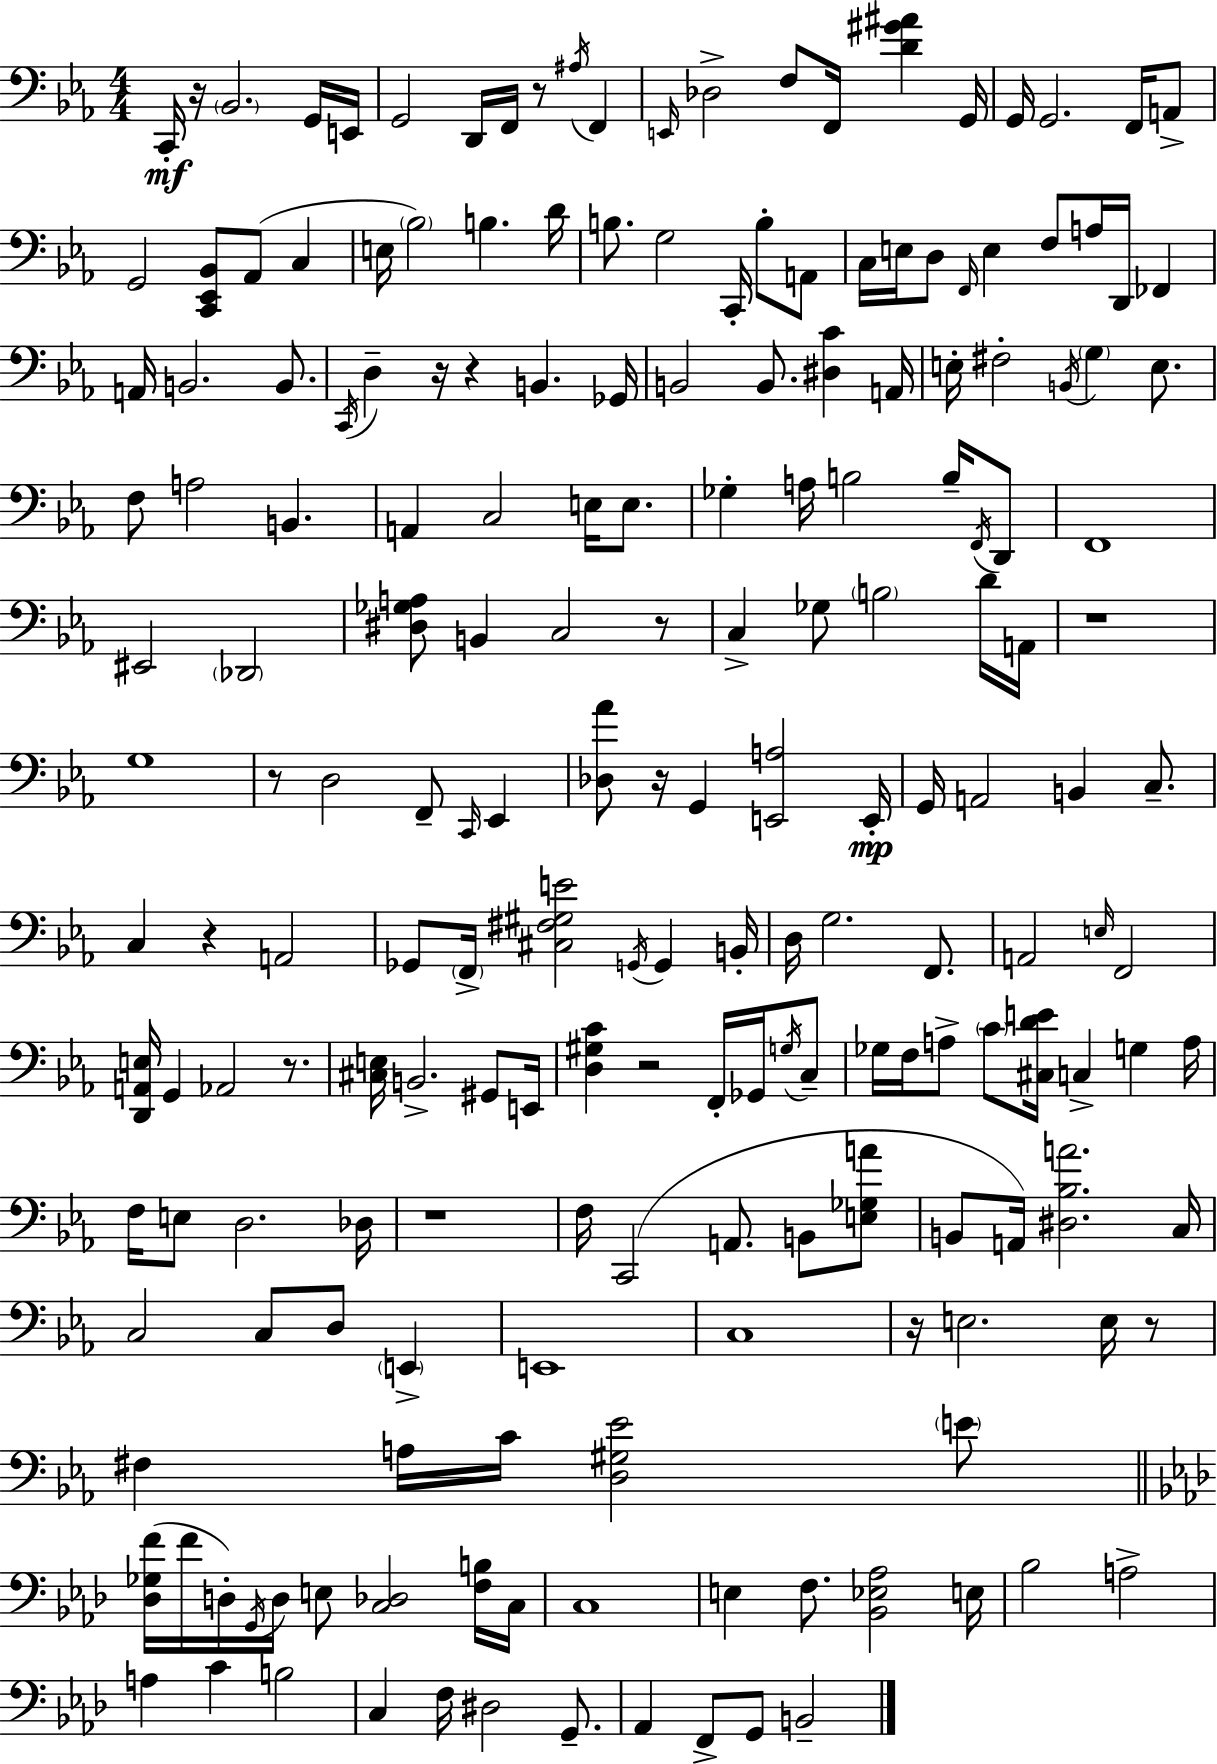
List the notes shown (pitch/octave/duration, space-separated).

C2/s R/s Bb2/h. G2/s E2/s G2/h D2/s F2/s R/e {A#3/s} F2/q {E2/s} Db3/h F3/e F2/s [D4,G#4,A#4]/q G2/s G2/s G2/h. F2/s A2/e G2/h [C2,Eb2,Bb2]/e Ab2/e C3/q E3/s Bb3/h B3/q. D4/s B3/e. G3/h C2/s B3/e A2/e C3/s E3/s D3/e {F2/s} E3/q F3/e A3/s D2/s Fb2/q A2/s B2/h. B2/e. {C2/s} D3/q R/s R/q B2/q. Gb2/s B2/h B2/e. [D#3,C4]/q A2/s E3/s F#3/h {B2/s} G3/q E3/e. F3/e A3/h B2/q. A2/q C3/h E3/s E3/e. Gb3/q A3/s B3/h B3/s {F2/s} D2/e F2/w E#2/h Db2/h [D#3,Gb3,A3]/e B2/q C3/h R/e C3/q Gb3/e B3/h D4/s A2/s R/w G3/w R/e D3/h F2/e {C2/s} Eb2/q [Db3,Ab4]/e R/s G2/q [E2,A3]/h E2/s G2/s A2/h B2/q C3/e. C3/q R/q A2/h Gb2/e F2/s [C#3,F#3,G#3,E4]/h {G2/s} G2/q B2/s D3/s G3/h. F2/e. A2/h {E3/s} F2/h [D2,A2,E3]/s G2/q Ab2/h R/e. [C#3,E3]/s B2/h. G#2/e E2/s [D3,G#3,C4]/q R/h F2/s Gb2/s {G3/s} C3/e Gb3/s F3/s A3/e C4/e [C#3,D4,E4]/s C3/q G3/q A3/s F3/s E3/e D3/h. Db3/s R/w F3/s C2/h A2/e. B2/e [E3,Gb3,A4]/e B2/e A2/s [D#3,Bb3,A4]/h. C3/s C3/h C3/e D3/e E2/q E2/w C3/w R/s E3/h. E3/s R/e F#3/q A3/s C4/s [D3,G#3,Eb4]/h E4/e [Db3,Gb3,F4]/s F4/s D3/s {G2/s} D3/s E3/e [C3,Db3]/h [F3,B3]/s C3/s C3/w E3/q F3/e. [Bb2,Eb3,Ab3]/h E3/s Bb3/h A3/h A3/q C4/q B3/h C3/q F3/s D#3/h G2/e. Ab2/q F2/e G2/e B2/h